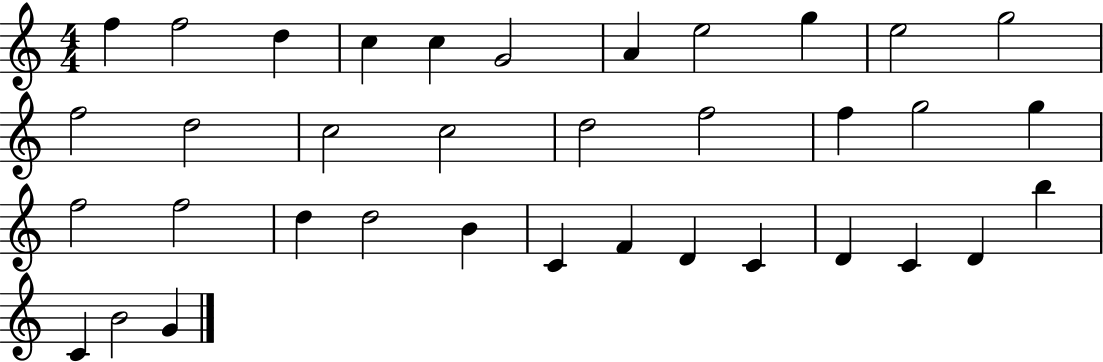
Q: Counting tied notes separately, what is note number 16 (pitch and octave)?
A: D5